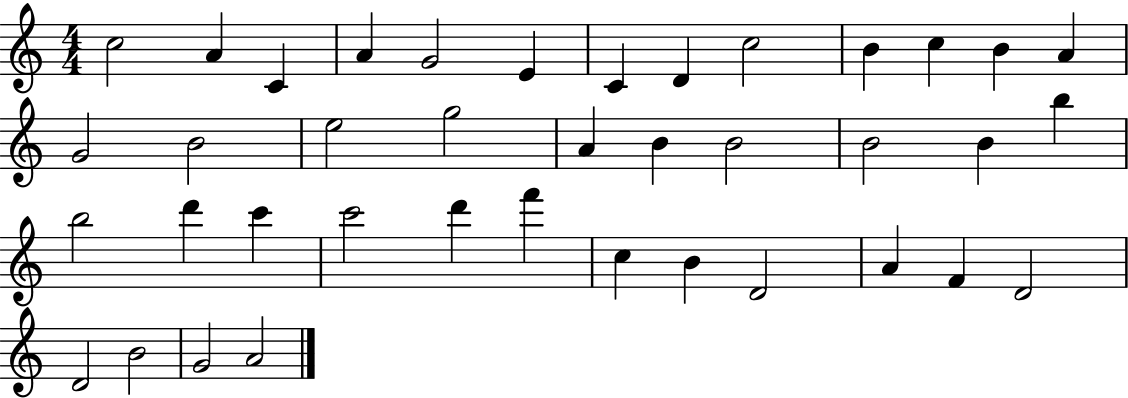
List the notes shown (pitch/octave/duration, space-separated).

C5/h A4/q C4/q A4/q G4/h E4/q C4/q D4/q C5/h B4/q C5/q B4/q A4/q G4/h B4/h E5/h G5/h A4/q B4/q B4/h B4/h B4/q B5/q B5/h D6/q C6/q C6/h D6/q F6/q C5/q B4/q D4/h A4/q F4/q D4/h D4/h B4/h G4/h A4/h